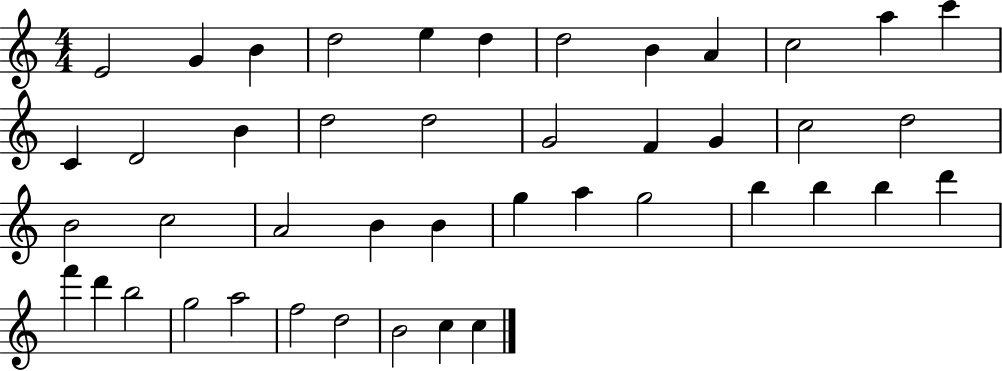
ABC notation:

X:1
T:
M:4/4
L:1/8
K:C
E4 G2 B2 | d4 e2 d2 | d4 B2 A2 | c4 a2 c'2 |
C2 D4 B2 | d4 d4 | G4 F2 G2 | c4 d4 |
B4 c4 | A4 B2 B2 | g2 a2 g4 | b2 b2 b2 d'2 |
f'2 d'2 b4 | g4 a4 | f4 d4 | B4 c2 c2 |]